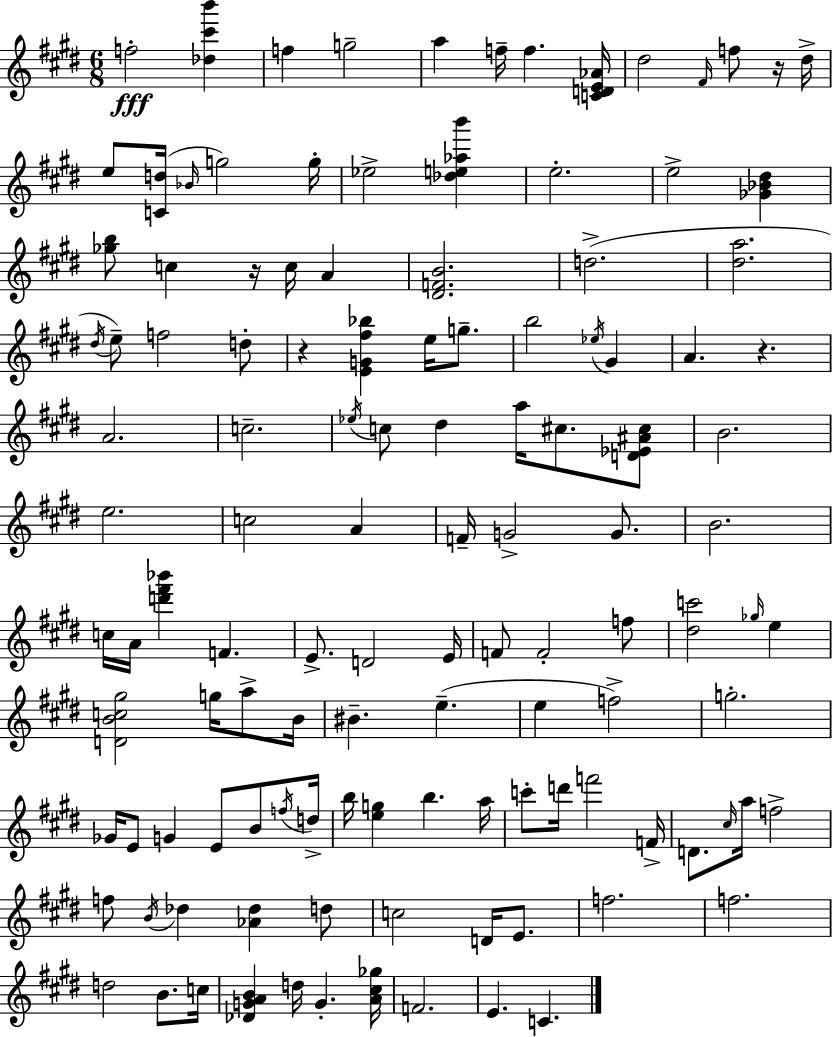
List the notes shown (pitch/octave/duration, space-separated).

F5/h [Db5,C#6,B6]/q F5/q G5/h A5/q F5/s F5/q. [C4,D4,E4,Ab4]/s D#5/h {F#4/s} F5/e R/s D#5/s E5/e [C4,D5]/s {Bb4/s} G5/h G5/s Eb5/h [Db5,E5,Ab5,B6]/q E5/h. E5/h [Gb4,Bb4,D#5]/q [Gb5,B5]/e C5/q R/s C5/s A4/q [D#4,F4,B4]/h. D5/h. [D#5,A5]/h. {D#5/s} E5/e F5/h D5/e R/q [E4,G4,F#5,Bb5]/q E5/s G5/e. B5/h {Eb5/s} G#4/q A4/q. R/q. A4/h. C5/h. {Eb5/s} C5/e D#5/q A5/s C#5/e. [D4,Eb4,A#4,C#5]/e B4/h. E5/h. C5/h A4/q F4/s G4/h G4/e. B4/h. C5/s A4/s [D6,F#6,Bb6]/q F4/q. E4/e. D4/h E4/s F4/e F4/h F5/e [D#5,C6]/h {Gb5/s} E5/q [D4,B4,C5,G#5]/h G5/s A5/e B4/s B#4/q. E5/q. E5/q F5/h G5/h. Gb4/s E4/e G4/q E4/e B4/e {F5/s} D5/s B5/s [E5,G5]/q B5/q. A5/s C6/e D6/s F6/h F4/s D4/e. {C#5/s} A5/s F5/h F5/e {B4/s} Db5/q [Ab4,Db5]/q D5/e C5/h D4/s E4/e. F5/h. F5/h. D5/h B4/e. C5/s [Db4,G4,A4,B4]/q D5/s G4/q. [A4,C#5,Gb5]/s F4/h. E4/q. C4/q.